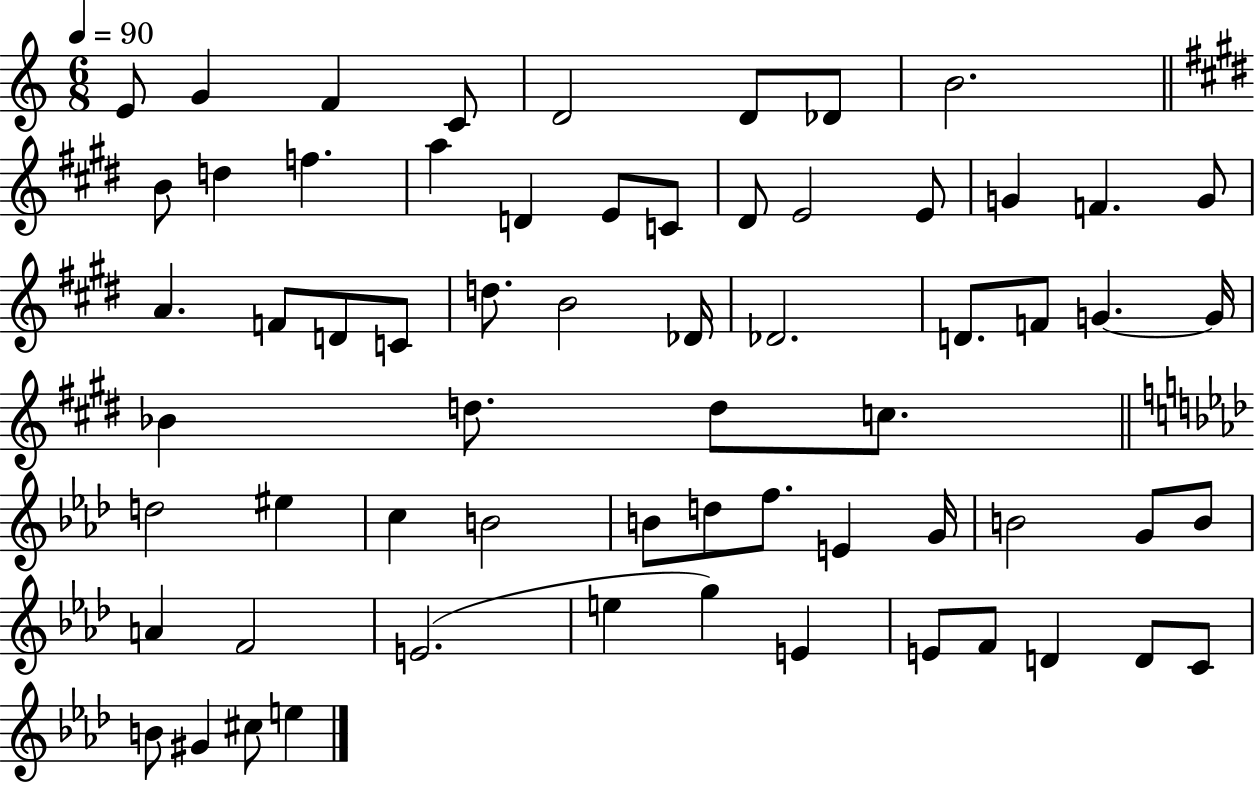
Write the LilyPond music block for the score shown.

{
  \clef treble
  \numericTimeSignature
  \time 6/8
  \key c \major
  \tempo 4 = 90
  e'8 g'4 f'4 c'8 | d'2 d'8 des'8 | b'2. | \bar "||" \break \key e \major b'8 d''4 f''4. | a''4 d'4 e'8 c'8 | dis'8 e'2 e'8 | g'4 f'4. g'8 | \break a'4. f'8 d'8 c'8 | d''8. b'2 des'16 | des'2. | d'8. f'8 g'4.~ g'16 | \break bes'4 d''8. d''8 c''8. | \bar "||" \break \key aes \major d''2 eis''4 | c''4 b'2 | b'8 d''8 f''8. e'4 g'16 | b'2 g'8 b'8 | \break a'4 f'2 | e'2.( | e''4 g''4) e'4 | e'8 f'8 d'4 d'8 c'8 | \break b'8 gis'4 cis''8 e''4 | \bar "|."
}